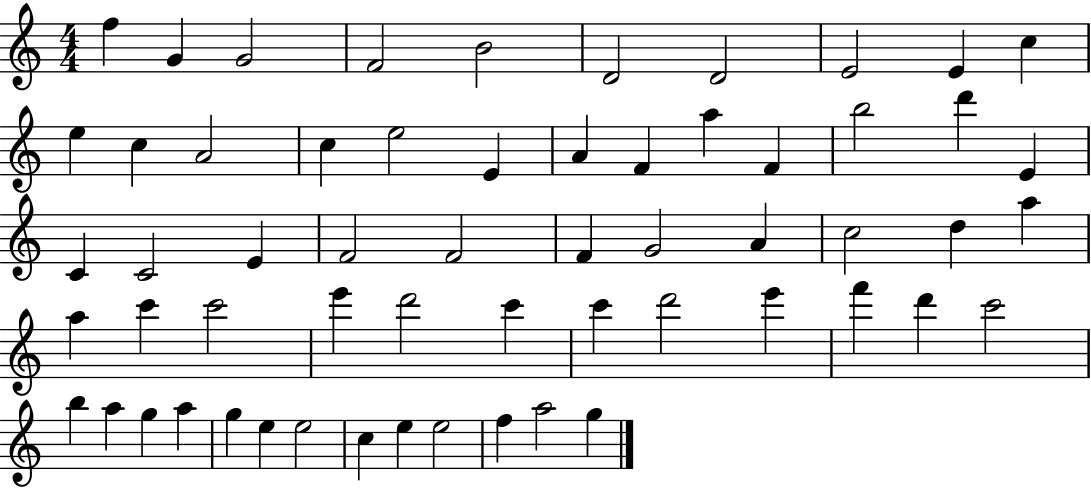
F5/q G4/q G4/h F4/h B4/h D4/h D4/h E4/h E4/q C5/q E5/q C5/q A4/h C5/q E5/h E4/q A4/q F4/q A5/q F4/q B5/h D6/q E4/q C4/q C4/h E4/q F4/h F4/h F4/q G4/h A4/q C5/h D5/q A5/q A5/q C6/q C6/h E6/q D6/h C6/q C6/q D6/h E6/q F6/q D6/q C6/h B5/q A5/q G5/q A5/q G5/q E5/q E5/h C5/q E5/q E5/h F5/q A5/h G5/q